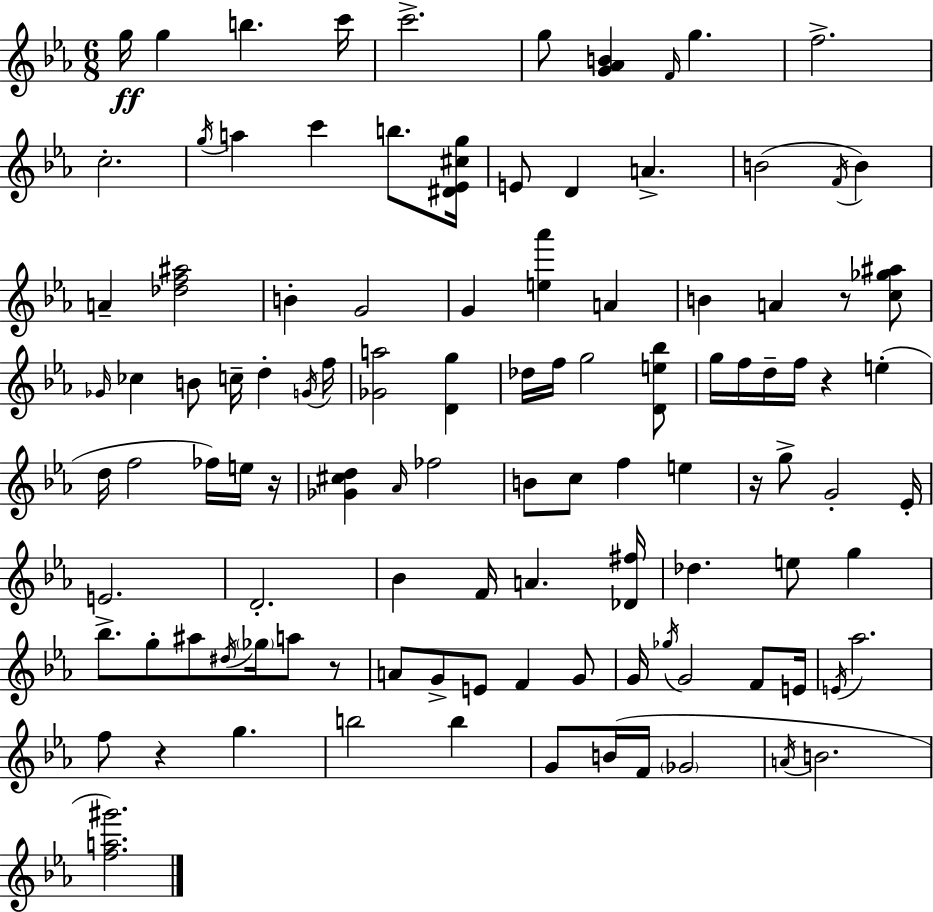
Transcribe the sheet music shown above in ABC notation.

X:1
T:
M:6/8
L:1/8
K:Cm
!ff!g/2 g2 =b3 c'/2 | !accent!c'6 | g [GA=B]2 {F/2} g3 | !accent!f6 |
.c6 | {/g/2} =a2 c'2 =b3/2 [^DE^cg]/2 | =E D2 !accent!=A3 | (=B4 {/F/2} =B2) |
!tenuto!=A2 [_df^a]4 | .=B2 G4 | G2 [=ea']2 =A2 | =B2 =A2 z [c_g^a] |
{_G/2} _c2 =B !tenuto!=c/2 .d2 {/=G/2} f/2 | [_G=a]4 [D=g]2 | _d/2 f/2 g4 [=D=eb] | g/2 f/2 !tenuto!d/2 f/2 z2 (.=e2 |
d/2 f4 _f/2) =e/2 z/2 | [_G^cd]2 {A/2} _f4 | =B c f2 =e2 | z/2 !accent!g .G4 .E/2 |
=E6 | .D6 | B2 F/2 =A3 [_D^f]/2 | _d3 =e g2 |
!accent!b3/2 .g ^a {/^d/2} _g/2 =a z | =A !accent!G =E F2 G | G/2 {/_g/2} =G4 F =E/2 | {/=E/2} a6 |
f z2 g3 | =b4 =b2 | G (=B/2 F/2 _G4 | {/=A/2} =B6 |
[f=a^g']6) |]